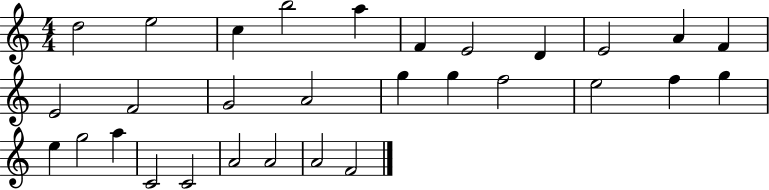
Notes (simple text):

D5/h E5/h C5/q B5/h A5/q F4/q E4/h D4/q E4/h A4/q F4/q E4/h F4/h G4/h A4/h G5/q G5/q F5/h E5/h F5/q G5/q E5/q G5/h A5/q C4/h C4/h A4/h A4/h A4/h F4/h